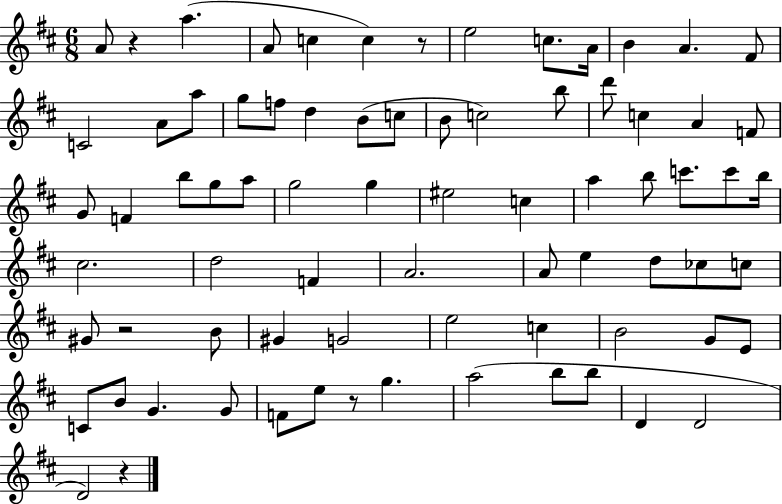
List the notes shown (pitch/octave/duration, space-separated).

A4/e R/q A5/q. A4/e C5/q C5/q R/e E5/h C5/e. A4/s B4/q A4/q. F#4/e C4/h A4/e A5/e G5/e F5/e D5/q B4/e C5/e B4/e C5/h B5/e D6/e C5/q A4/q F4/e G4/e F4/q B5/e G5/e A5/e G5/h G5/q E#5/h C5/q A5/q B5/e C6/e. C6/e B5/s C#5/h. D5/h F4/q A4/h. A4/e E5/q D5/e Cb5/e C5/e G#4/e R/h B4/e G#4/q G4/h E5/h C5/q B4/h G4/e E4/e C4/e B4/e G4/q. G4/e F4/e E5/e R/e G5/q. A5/h B5/e B5/e D4/q D4/h D4/h R/q